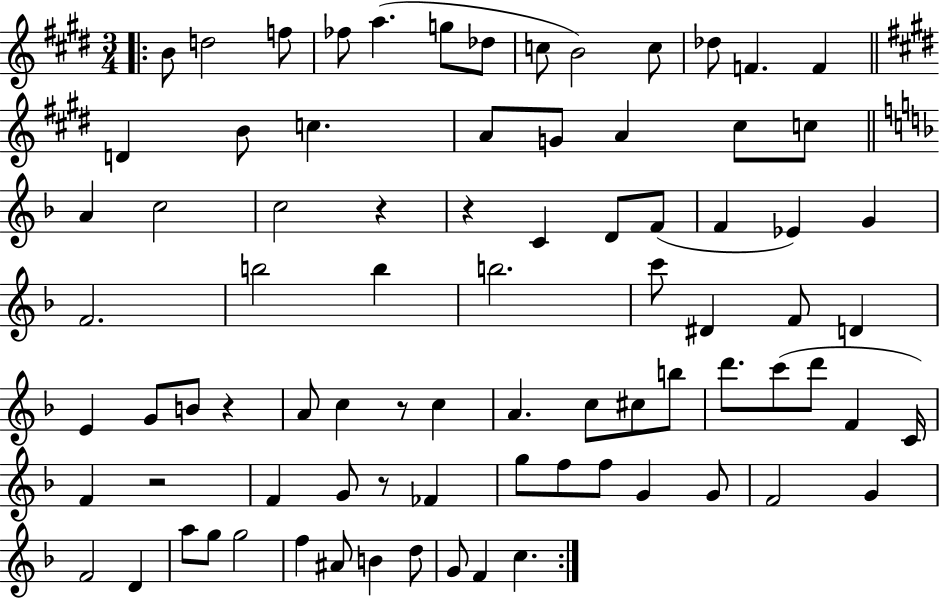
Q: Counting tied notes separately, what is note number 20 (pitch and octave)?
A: C#5